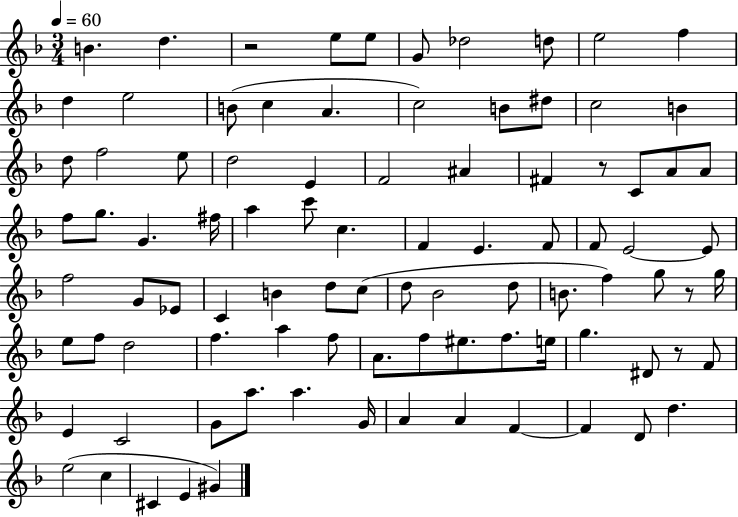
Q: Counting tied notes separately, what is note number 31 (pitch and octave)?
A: F5